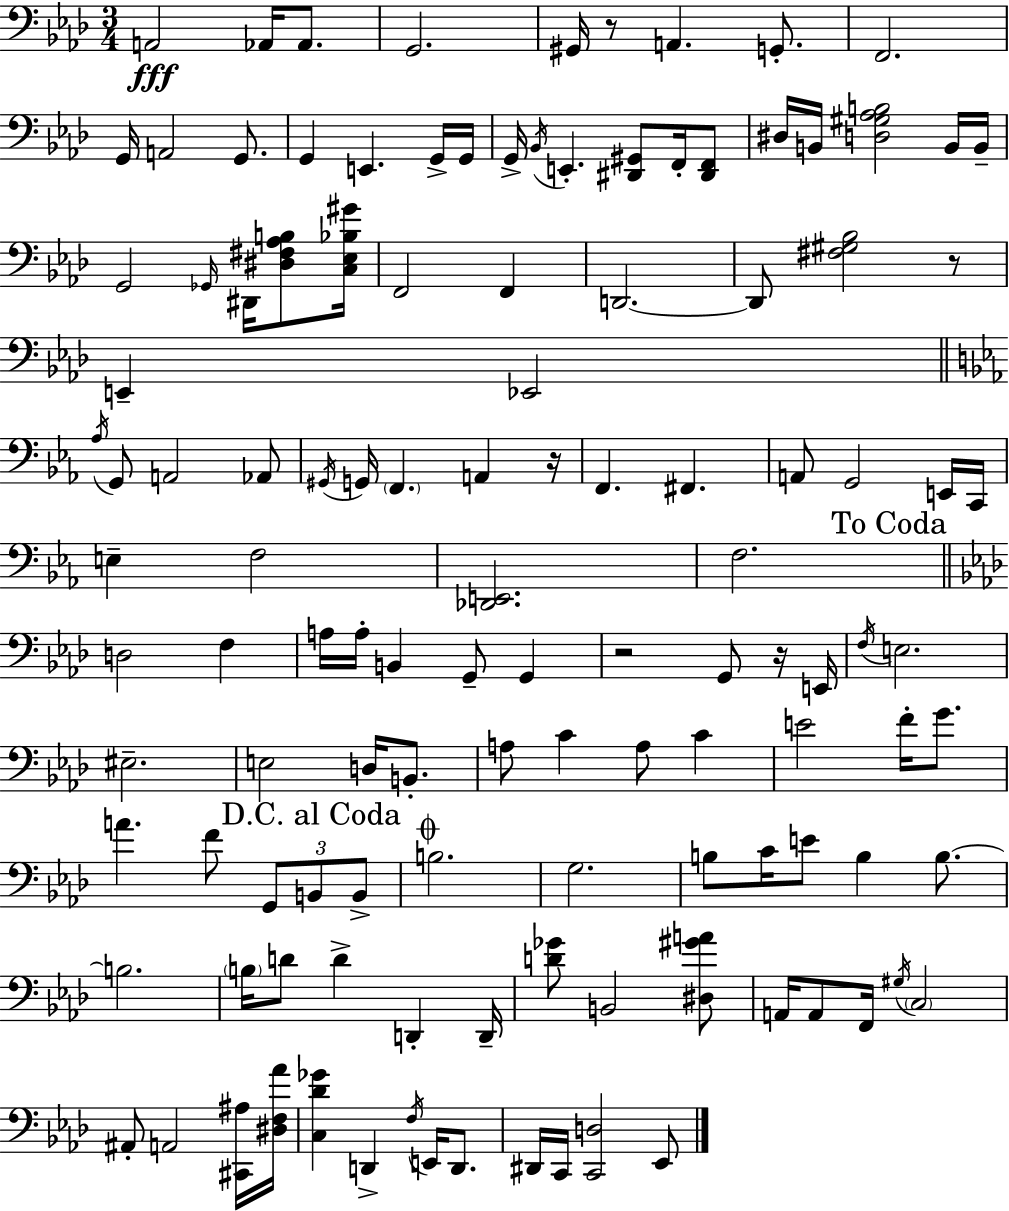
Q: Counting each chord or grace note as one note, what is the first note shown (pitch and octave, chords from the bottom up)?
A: A2